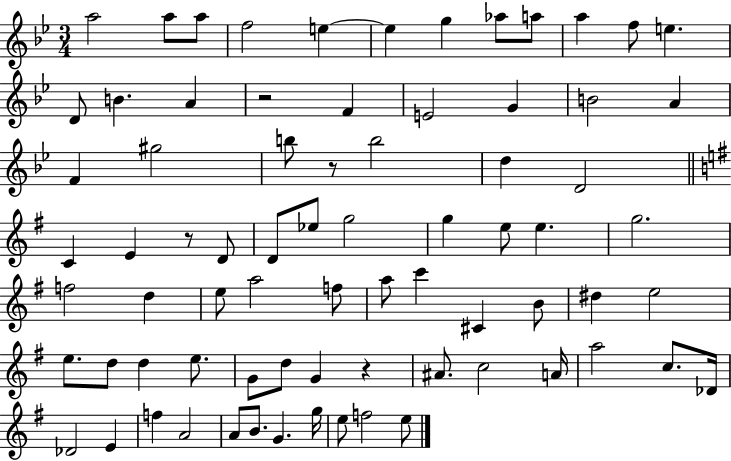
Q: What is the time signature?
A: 3/4